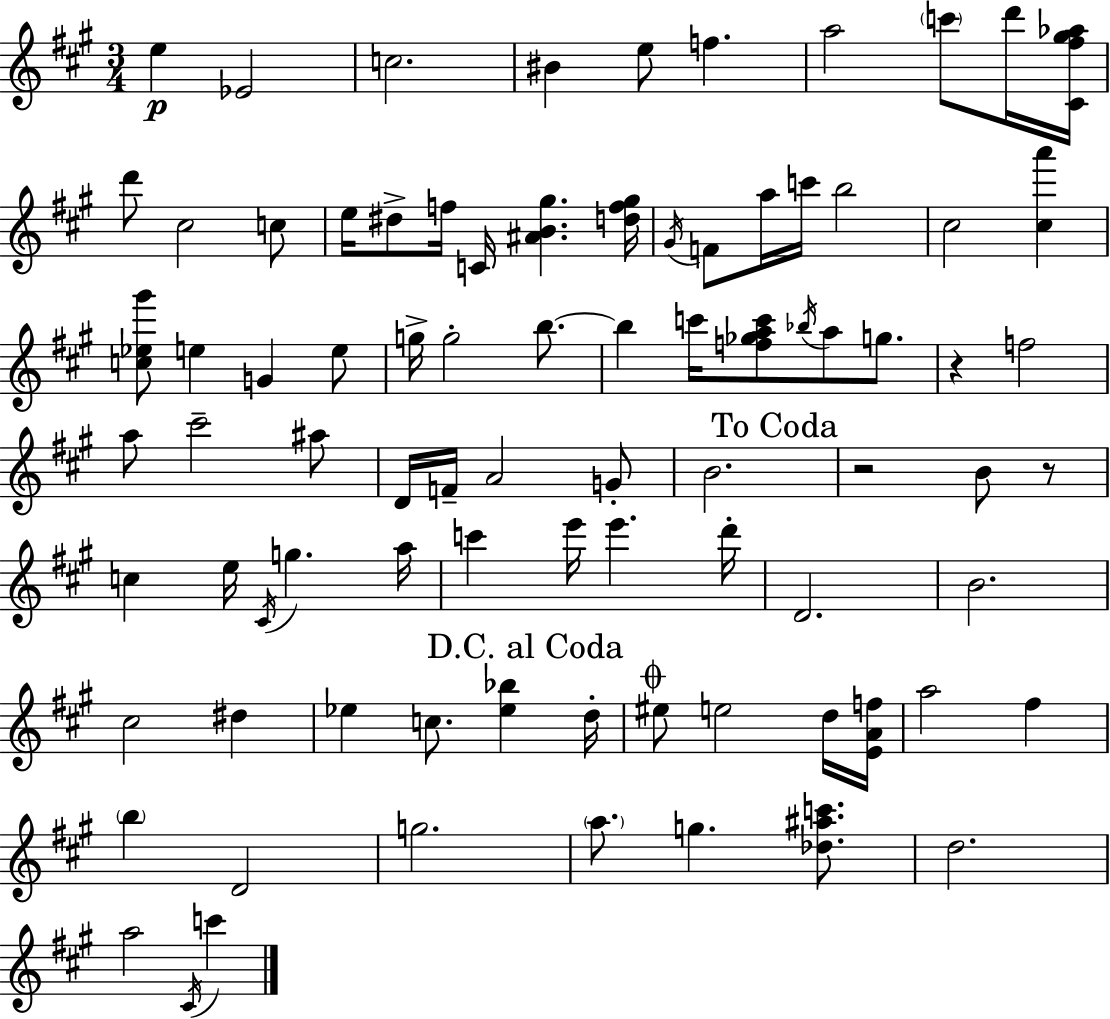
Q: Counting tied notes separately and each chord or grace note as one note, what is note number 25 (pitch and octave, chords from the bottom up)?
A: C#5